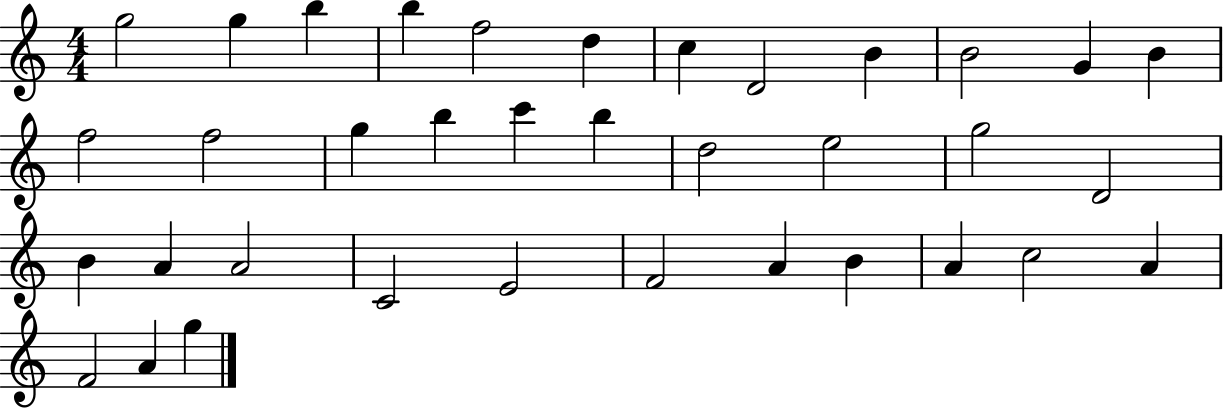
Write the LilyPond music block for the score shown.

{
  \clef treble
  \numericTimeSignature
  \time 4/4
  \key c \major
  g''2 g''4 b''4 | b''4 f''2 d''4 | c''4 d'2 b'4 | b'2 g'4 b'4 | \break f''2 f''2 | g''4 b''4 c'''4 b''4 | d''2 e''2 | g''2 d'2 | \break b'4 a'4 a'2 | c'2 e'2 | f'2 a'4 b'4 | a'4 c''2 a'4 | \break f'2 a'4 g''4 | \bar "|."
}